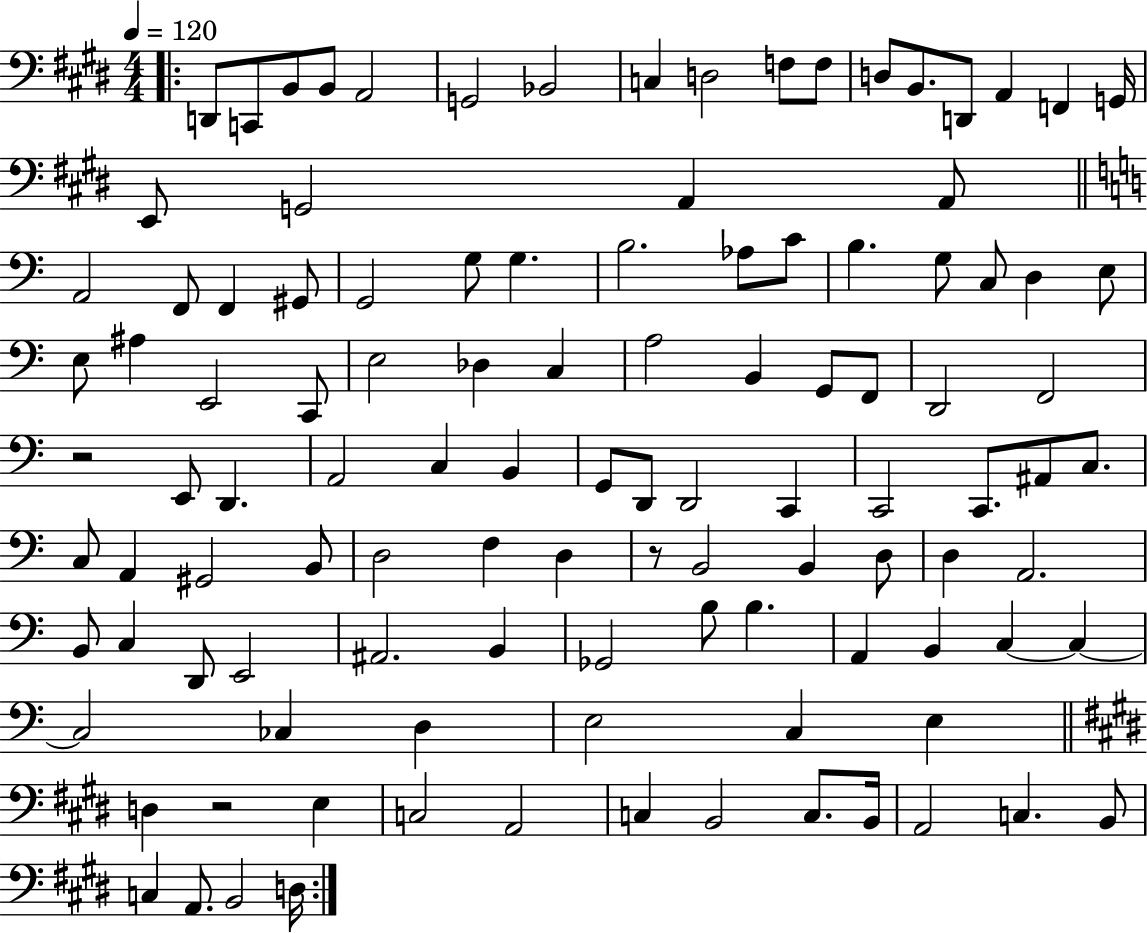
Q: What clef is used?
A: bass